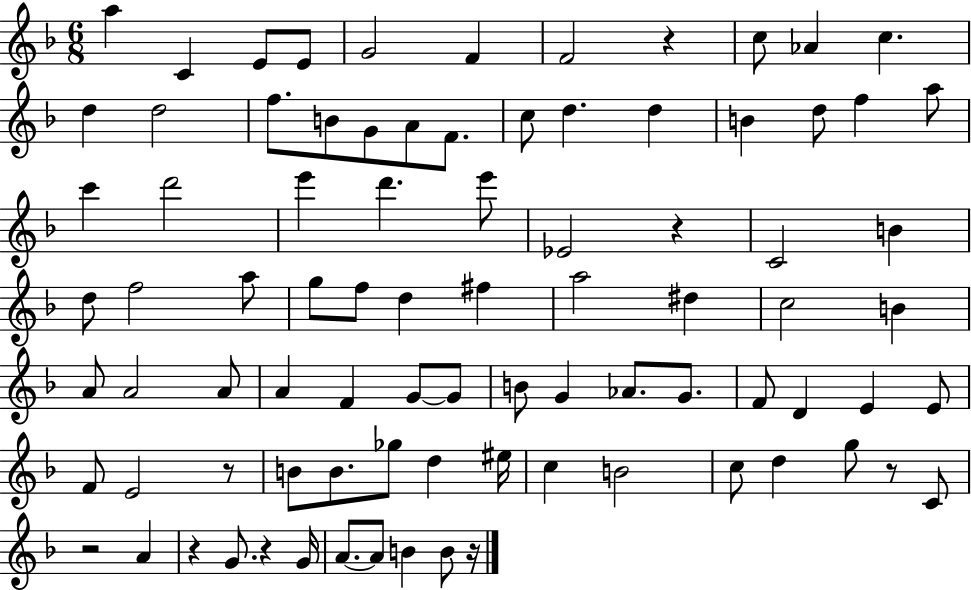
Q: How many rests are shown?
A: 8